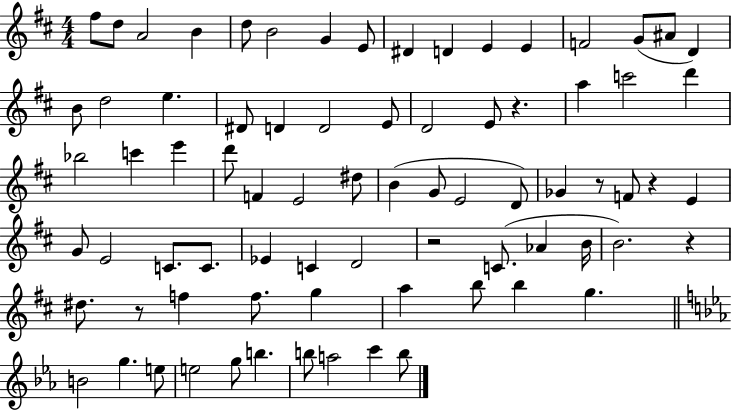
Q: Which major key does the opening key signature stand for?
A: D major